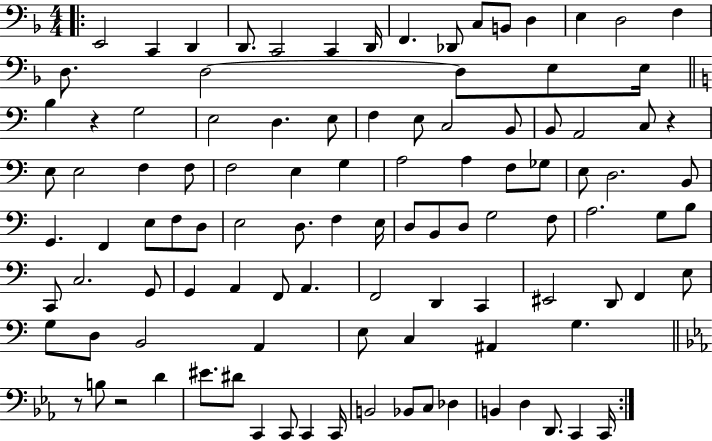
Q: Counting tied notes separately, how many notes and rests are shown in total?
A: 106